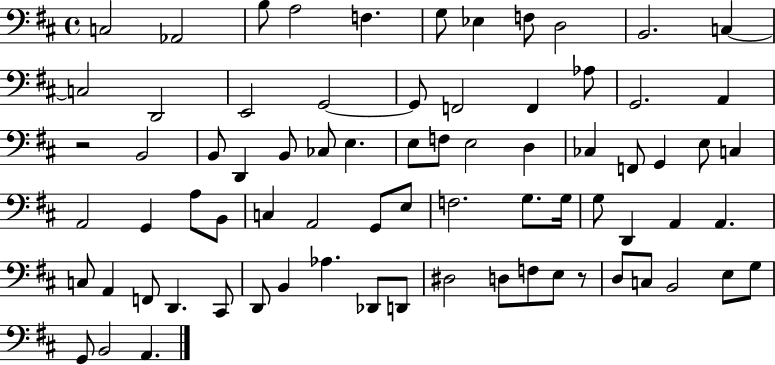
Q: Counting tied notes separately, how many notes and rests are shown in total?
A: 75